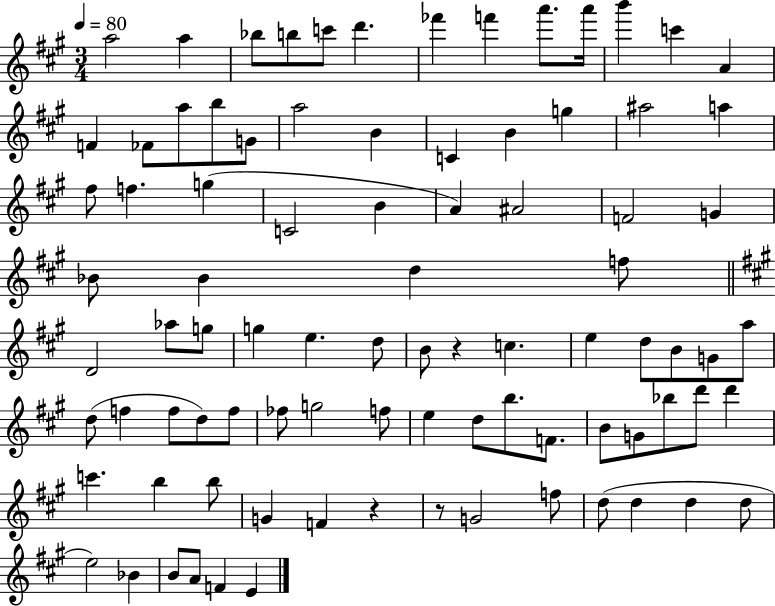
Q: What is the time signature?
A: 3/4